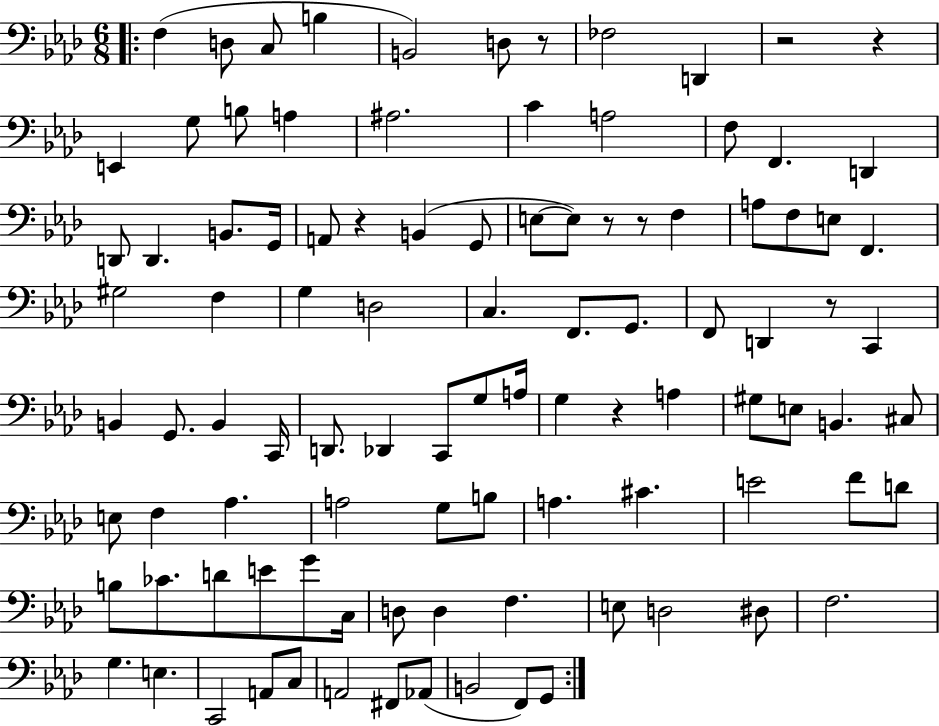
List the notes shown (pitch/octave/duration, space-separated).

F3/q D3/e C3/e B3/q B2/h D3/e R/e Fb3/h D2/q R/h R/q E2/q G3/e B3/e A3/q A#3/h. C4/q A3/h F3/e F2/q. D2/q D2/e D2/q. B2/e. G2/s A2/e R/q B2/q G2/e E3/e E3/e R/e R/e F3/q A3/e F3/e E3/e F2/q. G#3/h F3/q G3/q D3/h C3/q. F2/e. G2/e. F2/e D2/q R/e C2/q B2/q G2/e. B2/q C2/s D2/e. Db2/q C2/e G3/e A3/s G3/q R/q A3/q G#3/e E3/e B2/q. C#3/e E3/e F3/q Ab3/q. A3/h G3/e B3/e A3/q. C#4/q. E4/h F4/e D4/e B3/e Cb4/e. D4/e E4/e G4/e C3/s D3/e D3/q F3/q. E3/e D3/h D#3/e F3/h. G3/q. E3/q. C2/h A2/e C3/e A2/h F#2/e Ab2/e B2/h F2/e G2/e